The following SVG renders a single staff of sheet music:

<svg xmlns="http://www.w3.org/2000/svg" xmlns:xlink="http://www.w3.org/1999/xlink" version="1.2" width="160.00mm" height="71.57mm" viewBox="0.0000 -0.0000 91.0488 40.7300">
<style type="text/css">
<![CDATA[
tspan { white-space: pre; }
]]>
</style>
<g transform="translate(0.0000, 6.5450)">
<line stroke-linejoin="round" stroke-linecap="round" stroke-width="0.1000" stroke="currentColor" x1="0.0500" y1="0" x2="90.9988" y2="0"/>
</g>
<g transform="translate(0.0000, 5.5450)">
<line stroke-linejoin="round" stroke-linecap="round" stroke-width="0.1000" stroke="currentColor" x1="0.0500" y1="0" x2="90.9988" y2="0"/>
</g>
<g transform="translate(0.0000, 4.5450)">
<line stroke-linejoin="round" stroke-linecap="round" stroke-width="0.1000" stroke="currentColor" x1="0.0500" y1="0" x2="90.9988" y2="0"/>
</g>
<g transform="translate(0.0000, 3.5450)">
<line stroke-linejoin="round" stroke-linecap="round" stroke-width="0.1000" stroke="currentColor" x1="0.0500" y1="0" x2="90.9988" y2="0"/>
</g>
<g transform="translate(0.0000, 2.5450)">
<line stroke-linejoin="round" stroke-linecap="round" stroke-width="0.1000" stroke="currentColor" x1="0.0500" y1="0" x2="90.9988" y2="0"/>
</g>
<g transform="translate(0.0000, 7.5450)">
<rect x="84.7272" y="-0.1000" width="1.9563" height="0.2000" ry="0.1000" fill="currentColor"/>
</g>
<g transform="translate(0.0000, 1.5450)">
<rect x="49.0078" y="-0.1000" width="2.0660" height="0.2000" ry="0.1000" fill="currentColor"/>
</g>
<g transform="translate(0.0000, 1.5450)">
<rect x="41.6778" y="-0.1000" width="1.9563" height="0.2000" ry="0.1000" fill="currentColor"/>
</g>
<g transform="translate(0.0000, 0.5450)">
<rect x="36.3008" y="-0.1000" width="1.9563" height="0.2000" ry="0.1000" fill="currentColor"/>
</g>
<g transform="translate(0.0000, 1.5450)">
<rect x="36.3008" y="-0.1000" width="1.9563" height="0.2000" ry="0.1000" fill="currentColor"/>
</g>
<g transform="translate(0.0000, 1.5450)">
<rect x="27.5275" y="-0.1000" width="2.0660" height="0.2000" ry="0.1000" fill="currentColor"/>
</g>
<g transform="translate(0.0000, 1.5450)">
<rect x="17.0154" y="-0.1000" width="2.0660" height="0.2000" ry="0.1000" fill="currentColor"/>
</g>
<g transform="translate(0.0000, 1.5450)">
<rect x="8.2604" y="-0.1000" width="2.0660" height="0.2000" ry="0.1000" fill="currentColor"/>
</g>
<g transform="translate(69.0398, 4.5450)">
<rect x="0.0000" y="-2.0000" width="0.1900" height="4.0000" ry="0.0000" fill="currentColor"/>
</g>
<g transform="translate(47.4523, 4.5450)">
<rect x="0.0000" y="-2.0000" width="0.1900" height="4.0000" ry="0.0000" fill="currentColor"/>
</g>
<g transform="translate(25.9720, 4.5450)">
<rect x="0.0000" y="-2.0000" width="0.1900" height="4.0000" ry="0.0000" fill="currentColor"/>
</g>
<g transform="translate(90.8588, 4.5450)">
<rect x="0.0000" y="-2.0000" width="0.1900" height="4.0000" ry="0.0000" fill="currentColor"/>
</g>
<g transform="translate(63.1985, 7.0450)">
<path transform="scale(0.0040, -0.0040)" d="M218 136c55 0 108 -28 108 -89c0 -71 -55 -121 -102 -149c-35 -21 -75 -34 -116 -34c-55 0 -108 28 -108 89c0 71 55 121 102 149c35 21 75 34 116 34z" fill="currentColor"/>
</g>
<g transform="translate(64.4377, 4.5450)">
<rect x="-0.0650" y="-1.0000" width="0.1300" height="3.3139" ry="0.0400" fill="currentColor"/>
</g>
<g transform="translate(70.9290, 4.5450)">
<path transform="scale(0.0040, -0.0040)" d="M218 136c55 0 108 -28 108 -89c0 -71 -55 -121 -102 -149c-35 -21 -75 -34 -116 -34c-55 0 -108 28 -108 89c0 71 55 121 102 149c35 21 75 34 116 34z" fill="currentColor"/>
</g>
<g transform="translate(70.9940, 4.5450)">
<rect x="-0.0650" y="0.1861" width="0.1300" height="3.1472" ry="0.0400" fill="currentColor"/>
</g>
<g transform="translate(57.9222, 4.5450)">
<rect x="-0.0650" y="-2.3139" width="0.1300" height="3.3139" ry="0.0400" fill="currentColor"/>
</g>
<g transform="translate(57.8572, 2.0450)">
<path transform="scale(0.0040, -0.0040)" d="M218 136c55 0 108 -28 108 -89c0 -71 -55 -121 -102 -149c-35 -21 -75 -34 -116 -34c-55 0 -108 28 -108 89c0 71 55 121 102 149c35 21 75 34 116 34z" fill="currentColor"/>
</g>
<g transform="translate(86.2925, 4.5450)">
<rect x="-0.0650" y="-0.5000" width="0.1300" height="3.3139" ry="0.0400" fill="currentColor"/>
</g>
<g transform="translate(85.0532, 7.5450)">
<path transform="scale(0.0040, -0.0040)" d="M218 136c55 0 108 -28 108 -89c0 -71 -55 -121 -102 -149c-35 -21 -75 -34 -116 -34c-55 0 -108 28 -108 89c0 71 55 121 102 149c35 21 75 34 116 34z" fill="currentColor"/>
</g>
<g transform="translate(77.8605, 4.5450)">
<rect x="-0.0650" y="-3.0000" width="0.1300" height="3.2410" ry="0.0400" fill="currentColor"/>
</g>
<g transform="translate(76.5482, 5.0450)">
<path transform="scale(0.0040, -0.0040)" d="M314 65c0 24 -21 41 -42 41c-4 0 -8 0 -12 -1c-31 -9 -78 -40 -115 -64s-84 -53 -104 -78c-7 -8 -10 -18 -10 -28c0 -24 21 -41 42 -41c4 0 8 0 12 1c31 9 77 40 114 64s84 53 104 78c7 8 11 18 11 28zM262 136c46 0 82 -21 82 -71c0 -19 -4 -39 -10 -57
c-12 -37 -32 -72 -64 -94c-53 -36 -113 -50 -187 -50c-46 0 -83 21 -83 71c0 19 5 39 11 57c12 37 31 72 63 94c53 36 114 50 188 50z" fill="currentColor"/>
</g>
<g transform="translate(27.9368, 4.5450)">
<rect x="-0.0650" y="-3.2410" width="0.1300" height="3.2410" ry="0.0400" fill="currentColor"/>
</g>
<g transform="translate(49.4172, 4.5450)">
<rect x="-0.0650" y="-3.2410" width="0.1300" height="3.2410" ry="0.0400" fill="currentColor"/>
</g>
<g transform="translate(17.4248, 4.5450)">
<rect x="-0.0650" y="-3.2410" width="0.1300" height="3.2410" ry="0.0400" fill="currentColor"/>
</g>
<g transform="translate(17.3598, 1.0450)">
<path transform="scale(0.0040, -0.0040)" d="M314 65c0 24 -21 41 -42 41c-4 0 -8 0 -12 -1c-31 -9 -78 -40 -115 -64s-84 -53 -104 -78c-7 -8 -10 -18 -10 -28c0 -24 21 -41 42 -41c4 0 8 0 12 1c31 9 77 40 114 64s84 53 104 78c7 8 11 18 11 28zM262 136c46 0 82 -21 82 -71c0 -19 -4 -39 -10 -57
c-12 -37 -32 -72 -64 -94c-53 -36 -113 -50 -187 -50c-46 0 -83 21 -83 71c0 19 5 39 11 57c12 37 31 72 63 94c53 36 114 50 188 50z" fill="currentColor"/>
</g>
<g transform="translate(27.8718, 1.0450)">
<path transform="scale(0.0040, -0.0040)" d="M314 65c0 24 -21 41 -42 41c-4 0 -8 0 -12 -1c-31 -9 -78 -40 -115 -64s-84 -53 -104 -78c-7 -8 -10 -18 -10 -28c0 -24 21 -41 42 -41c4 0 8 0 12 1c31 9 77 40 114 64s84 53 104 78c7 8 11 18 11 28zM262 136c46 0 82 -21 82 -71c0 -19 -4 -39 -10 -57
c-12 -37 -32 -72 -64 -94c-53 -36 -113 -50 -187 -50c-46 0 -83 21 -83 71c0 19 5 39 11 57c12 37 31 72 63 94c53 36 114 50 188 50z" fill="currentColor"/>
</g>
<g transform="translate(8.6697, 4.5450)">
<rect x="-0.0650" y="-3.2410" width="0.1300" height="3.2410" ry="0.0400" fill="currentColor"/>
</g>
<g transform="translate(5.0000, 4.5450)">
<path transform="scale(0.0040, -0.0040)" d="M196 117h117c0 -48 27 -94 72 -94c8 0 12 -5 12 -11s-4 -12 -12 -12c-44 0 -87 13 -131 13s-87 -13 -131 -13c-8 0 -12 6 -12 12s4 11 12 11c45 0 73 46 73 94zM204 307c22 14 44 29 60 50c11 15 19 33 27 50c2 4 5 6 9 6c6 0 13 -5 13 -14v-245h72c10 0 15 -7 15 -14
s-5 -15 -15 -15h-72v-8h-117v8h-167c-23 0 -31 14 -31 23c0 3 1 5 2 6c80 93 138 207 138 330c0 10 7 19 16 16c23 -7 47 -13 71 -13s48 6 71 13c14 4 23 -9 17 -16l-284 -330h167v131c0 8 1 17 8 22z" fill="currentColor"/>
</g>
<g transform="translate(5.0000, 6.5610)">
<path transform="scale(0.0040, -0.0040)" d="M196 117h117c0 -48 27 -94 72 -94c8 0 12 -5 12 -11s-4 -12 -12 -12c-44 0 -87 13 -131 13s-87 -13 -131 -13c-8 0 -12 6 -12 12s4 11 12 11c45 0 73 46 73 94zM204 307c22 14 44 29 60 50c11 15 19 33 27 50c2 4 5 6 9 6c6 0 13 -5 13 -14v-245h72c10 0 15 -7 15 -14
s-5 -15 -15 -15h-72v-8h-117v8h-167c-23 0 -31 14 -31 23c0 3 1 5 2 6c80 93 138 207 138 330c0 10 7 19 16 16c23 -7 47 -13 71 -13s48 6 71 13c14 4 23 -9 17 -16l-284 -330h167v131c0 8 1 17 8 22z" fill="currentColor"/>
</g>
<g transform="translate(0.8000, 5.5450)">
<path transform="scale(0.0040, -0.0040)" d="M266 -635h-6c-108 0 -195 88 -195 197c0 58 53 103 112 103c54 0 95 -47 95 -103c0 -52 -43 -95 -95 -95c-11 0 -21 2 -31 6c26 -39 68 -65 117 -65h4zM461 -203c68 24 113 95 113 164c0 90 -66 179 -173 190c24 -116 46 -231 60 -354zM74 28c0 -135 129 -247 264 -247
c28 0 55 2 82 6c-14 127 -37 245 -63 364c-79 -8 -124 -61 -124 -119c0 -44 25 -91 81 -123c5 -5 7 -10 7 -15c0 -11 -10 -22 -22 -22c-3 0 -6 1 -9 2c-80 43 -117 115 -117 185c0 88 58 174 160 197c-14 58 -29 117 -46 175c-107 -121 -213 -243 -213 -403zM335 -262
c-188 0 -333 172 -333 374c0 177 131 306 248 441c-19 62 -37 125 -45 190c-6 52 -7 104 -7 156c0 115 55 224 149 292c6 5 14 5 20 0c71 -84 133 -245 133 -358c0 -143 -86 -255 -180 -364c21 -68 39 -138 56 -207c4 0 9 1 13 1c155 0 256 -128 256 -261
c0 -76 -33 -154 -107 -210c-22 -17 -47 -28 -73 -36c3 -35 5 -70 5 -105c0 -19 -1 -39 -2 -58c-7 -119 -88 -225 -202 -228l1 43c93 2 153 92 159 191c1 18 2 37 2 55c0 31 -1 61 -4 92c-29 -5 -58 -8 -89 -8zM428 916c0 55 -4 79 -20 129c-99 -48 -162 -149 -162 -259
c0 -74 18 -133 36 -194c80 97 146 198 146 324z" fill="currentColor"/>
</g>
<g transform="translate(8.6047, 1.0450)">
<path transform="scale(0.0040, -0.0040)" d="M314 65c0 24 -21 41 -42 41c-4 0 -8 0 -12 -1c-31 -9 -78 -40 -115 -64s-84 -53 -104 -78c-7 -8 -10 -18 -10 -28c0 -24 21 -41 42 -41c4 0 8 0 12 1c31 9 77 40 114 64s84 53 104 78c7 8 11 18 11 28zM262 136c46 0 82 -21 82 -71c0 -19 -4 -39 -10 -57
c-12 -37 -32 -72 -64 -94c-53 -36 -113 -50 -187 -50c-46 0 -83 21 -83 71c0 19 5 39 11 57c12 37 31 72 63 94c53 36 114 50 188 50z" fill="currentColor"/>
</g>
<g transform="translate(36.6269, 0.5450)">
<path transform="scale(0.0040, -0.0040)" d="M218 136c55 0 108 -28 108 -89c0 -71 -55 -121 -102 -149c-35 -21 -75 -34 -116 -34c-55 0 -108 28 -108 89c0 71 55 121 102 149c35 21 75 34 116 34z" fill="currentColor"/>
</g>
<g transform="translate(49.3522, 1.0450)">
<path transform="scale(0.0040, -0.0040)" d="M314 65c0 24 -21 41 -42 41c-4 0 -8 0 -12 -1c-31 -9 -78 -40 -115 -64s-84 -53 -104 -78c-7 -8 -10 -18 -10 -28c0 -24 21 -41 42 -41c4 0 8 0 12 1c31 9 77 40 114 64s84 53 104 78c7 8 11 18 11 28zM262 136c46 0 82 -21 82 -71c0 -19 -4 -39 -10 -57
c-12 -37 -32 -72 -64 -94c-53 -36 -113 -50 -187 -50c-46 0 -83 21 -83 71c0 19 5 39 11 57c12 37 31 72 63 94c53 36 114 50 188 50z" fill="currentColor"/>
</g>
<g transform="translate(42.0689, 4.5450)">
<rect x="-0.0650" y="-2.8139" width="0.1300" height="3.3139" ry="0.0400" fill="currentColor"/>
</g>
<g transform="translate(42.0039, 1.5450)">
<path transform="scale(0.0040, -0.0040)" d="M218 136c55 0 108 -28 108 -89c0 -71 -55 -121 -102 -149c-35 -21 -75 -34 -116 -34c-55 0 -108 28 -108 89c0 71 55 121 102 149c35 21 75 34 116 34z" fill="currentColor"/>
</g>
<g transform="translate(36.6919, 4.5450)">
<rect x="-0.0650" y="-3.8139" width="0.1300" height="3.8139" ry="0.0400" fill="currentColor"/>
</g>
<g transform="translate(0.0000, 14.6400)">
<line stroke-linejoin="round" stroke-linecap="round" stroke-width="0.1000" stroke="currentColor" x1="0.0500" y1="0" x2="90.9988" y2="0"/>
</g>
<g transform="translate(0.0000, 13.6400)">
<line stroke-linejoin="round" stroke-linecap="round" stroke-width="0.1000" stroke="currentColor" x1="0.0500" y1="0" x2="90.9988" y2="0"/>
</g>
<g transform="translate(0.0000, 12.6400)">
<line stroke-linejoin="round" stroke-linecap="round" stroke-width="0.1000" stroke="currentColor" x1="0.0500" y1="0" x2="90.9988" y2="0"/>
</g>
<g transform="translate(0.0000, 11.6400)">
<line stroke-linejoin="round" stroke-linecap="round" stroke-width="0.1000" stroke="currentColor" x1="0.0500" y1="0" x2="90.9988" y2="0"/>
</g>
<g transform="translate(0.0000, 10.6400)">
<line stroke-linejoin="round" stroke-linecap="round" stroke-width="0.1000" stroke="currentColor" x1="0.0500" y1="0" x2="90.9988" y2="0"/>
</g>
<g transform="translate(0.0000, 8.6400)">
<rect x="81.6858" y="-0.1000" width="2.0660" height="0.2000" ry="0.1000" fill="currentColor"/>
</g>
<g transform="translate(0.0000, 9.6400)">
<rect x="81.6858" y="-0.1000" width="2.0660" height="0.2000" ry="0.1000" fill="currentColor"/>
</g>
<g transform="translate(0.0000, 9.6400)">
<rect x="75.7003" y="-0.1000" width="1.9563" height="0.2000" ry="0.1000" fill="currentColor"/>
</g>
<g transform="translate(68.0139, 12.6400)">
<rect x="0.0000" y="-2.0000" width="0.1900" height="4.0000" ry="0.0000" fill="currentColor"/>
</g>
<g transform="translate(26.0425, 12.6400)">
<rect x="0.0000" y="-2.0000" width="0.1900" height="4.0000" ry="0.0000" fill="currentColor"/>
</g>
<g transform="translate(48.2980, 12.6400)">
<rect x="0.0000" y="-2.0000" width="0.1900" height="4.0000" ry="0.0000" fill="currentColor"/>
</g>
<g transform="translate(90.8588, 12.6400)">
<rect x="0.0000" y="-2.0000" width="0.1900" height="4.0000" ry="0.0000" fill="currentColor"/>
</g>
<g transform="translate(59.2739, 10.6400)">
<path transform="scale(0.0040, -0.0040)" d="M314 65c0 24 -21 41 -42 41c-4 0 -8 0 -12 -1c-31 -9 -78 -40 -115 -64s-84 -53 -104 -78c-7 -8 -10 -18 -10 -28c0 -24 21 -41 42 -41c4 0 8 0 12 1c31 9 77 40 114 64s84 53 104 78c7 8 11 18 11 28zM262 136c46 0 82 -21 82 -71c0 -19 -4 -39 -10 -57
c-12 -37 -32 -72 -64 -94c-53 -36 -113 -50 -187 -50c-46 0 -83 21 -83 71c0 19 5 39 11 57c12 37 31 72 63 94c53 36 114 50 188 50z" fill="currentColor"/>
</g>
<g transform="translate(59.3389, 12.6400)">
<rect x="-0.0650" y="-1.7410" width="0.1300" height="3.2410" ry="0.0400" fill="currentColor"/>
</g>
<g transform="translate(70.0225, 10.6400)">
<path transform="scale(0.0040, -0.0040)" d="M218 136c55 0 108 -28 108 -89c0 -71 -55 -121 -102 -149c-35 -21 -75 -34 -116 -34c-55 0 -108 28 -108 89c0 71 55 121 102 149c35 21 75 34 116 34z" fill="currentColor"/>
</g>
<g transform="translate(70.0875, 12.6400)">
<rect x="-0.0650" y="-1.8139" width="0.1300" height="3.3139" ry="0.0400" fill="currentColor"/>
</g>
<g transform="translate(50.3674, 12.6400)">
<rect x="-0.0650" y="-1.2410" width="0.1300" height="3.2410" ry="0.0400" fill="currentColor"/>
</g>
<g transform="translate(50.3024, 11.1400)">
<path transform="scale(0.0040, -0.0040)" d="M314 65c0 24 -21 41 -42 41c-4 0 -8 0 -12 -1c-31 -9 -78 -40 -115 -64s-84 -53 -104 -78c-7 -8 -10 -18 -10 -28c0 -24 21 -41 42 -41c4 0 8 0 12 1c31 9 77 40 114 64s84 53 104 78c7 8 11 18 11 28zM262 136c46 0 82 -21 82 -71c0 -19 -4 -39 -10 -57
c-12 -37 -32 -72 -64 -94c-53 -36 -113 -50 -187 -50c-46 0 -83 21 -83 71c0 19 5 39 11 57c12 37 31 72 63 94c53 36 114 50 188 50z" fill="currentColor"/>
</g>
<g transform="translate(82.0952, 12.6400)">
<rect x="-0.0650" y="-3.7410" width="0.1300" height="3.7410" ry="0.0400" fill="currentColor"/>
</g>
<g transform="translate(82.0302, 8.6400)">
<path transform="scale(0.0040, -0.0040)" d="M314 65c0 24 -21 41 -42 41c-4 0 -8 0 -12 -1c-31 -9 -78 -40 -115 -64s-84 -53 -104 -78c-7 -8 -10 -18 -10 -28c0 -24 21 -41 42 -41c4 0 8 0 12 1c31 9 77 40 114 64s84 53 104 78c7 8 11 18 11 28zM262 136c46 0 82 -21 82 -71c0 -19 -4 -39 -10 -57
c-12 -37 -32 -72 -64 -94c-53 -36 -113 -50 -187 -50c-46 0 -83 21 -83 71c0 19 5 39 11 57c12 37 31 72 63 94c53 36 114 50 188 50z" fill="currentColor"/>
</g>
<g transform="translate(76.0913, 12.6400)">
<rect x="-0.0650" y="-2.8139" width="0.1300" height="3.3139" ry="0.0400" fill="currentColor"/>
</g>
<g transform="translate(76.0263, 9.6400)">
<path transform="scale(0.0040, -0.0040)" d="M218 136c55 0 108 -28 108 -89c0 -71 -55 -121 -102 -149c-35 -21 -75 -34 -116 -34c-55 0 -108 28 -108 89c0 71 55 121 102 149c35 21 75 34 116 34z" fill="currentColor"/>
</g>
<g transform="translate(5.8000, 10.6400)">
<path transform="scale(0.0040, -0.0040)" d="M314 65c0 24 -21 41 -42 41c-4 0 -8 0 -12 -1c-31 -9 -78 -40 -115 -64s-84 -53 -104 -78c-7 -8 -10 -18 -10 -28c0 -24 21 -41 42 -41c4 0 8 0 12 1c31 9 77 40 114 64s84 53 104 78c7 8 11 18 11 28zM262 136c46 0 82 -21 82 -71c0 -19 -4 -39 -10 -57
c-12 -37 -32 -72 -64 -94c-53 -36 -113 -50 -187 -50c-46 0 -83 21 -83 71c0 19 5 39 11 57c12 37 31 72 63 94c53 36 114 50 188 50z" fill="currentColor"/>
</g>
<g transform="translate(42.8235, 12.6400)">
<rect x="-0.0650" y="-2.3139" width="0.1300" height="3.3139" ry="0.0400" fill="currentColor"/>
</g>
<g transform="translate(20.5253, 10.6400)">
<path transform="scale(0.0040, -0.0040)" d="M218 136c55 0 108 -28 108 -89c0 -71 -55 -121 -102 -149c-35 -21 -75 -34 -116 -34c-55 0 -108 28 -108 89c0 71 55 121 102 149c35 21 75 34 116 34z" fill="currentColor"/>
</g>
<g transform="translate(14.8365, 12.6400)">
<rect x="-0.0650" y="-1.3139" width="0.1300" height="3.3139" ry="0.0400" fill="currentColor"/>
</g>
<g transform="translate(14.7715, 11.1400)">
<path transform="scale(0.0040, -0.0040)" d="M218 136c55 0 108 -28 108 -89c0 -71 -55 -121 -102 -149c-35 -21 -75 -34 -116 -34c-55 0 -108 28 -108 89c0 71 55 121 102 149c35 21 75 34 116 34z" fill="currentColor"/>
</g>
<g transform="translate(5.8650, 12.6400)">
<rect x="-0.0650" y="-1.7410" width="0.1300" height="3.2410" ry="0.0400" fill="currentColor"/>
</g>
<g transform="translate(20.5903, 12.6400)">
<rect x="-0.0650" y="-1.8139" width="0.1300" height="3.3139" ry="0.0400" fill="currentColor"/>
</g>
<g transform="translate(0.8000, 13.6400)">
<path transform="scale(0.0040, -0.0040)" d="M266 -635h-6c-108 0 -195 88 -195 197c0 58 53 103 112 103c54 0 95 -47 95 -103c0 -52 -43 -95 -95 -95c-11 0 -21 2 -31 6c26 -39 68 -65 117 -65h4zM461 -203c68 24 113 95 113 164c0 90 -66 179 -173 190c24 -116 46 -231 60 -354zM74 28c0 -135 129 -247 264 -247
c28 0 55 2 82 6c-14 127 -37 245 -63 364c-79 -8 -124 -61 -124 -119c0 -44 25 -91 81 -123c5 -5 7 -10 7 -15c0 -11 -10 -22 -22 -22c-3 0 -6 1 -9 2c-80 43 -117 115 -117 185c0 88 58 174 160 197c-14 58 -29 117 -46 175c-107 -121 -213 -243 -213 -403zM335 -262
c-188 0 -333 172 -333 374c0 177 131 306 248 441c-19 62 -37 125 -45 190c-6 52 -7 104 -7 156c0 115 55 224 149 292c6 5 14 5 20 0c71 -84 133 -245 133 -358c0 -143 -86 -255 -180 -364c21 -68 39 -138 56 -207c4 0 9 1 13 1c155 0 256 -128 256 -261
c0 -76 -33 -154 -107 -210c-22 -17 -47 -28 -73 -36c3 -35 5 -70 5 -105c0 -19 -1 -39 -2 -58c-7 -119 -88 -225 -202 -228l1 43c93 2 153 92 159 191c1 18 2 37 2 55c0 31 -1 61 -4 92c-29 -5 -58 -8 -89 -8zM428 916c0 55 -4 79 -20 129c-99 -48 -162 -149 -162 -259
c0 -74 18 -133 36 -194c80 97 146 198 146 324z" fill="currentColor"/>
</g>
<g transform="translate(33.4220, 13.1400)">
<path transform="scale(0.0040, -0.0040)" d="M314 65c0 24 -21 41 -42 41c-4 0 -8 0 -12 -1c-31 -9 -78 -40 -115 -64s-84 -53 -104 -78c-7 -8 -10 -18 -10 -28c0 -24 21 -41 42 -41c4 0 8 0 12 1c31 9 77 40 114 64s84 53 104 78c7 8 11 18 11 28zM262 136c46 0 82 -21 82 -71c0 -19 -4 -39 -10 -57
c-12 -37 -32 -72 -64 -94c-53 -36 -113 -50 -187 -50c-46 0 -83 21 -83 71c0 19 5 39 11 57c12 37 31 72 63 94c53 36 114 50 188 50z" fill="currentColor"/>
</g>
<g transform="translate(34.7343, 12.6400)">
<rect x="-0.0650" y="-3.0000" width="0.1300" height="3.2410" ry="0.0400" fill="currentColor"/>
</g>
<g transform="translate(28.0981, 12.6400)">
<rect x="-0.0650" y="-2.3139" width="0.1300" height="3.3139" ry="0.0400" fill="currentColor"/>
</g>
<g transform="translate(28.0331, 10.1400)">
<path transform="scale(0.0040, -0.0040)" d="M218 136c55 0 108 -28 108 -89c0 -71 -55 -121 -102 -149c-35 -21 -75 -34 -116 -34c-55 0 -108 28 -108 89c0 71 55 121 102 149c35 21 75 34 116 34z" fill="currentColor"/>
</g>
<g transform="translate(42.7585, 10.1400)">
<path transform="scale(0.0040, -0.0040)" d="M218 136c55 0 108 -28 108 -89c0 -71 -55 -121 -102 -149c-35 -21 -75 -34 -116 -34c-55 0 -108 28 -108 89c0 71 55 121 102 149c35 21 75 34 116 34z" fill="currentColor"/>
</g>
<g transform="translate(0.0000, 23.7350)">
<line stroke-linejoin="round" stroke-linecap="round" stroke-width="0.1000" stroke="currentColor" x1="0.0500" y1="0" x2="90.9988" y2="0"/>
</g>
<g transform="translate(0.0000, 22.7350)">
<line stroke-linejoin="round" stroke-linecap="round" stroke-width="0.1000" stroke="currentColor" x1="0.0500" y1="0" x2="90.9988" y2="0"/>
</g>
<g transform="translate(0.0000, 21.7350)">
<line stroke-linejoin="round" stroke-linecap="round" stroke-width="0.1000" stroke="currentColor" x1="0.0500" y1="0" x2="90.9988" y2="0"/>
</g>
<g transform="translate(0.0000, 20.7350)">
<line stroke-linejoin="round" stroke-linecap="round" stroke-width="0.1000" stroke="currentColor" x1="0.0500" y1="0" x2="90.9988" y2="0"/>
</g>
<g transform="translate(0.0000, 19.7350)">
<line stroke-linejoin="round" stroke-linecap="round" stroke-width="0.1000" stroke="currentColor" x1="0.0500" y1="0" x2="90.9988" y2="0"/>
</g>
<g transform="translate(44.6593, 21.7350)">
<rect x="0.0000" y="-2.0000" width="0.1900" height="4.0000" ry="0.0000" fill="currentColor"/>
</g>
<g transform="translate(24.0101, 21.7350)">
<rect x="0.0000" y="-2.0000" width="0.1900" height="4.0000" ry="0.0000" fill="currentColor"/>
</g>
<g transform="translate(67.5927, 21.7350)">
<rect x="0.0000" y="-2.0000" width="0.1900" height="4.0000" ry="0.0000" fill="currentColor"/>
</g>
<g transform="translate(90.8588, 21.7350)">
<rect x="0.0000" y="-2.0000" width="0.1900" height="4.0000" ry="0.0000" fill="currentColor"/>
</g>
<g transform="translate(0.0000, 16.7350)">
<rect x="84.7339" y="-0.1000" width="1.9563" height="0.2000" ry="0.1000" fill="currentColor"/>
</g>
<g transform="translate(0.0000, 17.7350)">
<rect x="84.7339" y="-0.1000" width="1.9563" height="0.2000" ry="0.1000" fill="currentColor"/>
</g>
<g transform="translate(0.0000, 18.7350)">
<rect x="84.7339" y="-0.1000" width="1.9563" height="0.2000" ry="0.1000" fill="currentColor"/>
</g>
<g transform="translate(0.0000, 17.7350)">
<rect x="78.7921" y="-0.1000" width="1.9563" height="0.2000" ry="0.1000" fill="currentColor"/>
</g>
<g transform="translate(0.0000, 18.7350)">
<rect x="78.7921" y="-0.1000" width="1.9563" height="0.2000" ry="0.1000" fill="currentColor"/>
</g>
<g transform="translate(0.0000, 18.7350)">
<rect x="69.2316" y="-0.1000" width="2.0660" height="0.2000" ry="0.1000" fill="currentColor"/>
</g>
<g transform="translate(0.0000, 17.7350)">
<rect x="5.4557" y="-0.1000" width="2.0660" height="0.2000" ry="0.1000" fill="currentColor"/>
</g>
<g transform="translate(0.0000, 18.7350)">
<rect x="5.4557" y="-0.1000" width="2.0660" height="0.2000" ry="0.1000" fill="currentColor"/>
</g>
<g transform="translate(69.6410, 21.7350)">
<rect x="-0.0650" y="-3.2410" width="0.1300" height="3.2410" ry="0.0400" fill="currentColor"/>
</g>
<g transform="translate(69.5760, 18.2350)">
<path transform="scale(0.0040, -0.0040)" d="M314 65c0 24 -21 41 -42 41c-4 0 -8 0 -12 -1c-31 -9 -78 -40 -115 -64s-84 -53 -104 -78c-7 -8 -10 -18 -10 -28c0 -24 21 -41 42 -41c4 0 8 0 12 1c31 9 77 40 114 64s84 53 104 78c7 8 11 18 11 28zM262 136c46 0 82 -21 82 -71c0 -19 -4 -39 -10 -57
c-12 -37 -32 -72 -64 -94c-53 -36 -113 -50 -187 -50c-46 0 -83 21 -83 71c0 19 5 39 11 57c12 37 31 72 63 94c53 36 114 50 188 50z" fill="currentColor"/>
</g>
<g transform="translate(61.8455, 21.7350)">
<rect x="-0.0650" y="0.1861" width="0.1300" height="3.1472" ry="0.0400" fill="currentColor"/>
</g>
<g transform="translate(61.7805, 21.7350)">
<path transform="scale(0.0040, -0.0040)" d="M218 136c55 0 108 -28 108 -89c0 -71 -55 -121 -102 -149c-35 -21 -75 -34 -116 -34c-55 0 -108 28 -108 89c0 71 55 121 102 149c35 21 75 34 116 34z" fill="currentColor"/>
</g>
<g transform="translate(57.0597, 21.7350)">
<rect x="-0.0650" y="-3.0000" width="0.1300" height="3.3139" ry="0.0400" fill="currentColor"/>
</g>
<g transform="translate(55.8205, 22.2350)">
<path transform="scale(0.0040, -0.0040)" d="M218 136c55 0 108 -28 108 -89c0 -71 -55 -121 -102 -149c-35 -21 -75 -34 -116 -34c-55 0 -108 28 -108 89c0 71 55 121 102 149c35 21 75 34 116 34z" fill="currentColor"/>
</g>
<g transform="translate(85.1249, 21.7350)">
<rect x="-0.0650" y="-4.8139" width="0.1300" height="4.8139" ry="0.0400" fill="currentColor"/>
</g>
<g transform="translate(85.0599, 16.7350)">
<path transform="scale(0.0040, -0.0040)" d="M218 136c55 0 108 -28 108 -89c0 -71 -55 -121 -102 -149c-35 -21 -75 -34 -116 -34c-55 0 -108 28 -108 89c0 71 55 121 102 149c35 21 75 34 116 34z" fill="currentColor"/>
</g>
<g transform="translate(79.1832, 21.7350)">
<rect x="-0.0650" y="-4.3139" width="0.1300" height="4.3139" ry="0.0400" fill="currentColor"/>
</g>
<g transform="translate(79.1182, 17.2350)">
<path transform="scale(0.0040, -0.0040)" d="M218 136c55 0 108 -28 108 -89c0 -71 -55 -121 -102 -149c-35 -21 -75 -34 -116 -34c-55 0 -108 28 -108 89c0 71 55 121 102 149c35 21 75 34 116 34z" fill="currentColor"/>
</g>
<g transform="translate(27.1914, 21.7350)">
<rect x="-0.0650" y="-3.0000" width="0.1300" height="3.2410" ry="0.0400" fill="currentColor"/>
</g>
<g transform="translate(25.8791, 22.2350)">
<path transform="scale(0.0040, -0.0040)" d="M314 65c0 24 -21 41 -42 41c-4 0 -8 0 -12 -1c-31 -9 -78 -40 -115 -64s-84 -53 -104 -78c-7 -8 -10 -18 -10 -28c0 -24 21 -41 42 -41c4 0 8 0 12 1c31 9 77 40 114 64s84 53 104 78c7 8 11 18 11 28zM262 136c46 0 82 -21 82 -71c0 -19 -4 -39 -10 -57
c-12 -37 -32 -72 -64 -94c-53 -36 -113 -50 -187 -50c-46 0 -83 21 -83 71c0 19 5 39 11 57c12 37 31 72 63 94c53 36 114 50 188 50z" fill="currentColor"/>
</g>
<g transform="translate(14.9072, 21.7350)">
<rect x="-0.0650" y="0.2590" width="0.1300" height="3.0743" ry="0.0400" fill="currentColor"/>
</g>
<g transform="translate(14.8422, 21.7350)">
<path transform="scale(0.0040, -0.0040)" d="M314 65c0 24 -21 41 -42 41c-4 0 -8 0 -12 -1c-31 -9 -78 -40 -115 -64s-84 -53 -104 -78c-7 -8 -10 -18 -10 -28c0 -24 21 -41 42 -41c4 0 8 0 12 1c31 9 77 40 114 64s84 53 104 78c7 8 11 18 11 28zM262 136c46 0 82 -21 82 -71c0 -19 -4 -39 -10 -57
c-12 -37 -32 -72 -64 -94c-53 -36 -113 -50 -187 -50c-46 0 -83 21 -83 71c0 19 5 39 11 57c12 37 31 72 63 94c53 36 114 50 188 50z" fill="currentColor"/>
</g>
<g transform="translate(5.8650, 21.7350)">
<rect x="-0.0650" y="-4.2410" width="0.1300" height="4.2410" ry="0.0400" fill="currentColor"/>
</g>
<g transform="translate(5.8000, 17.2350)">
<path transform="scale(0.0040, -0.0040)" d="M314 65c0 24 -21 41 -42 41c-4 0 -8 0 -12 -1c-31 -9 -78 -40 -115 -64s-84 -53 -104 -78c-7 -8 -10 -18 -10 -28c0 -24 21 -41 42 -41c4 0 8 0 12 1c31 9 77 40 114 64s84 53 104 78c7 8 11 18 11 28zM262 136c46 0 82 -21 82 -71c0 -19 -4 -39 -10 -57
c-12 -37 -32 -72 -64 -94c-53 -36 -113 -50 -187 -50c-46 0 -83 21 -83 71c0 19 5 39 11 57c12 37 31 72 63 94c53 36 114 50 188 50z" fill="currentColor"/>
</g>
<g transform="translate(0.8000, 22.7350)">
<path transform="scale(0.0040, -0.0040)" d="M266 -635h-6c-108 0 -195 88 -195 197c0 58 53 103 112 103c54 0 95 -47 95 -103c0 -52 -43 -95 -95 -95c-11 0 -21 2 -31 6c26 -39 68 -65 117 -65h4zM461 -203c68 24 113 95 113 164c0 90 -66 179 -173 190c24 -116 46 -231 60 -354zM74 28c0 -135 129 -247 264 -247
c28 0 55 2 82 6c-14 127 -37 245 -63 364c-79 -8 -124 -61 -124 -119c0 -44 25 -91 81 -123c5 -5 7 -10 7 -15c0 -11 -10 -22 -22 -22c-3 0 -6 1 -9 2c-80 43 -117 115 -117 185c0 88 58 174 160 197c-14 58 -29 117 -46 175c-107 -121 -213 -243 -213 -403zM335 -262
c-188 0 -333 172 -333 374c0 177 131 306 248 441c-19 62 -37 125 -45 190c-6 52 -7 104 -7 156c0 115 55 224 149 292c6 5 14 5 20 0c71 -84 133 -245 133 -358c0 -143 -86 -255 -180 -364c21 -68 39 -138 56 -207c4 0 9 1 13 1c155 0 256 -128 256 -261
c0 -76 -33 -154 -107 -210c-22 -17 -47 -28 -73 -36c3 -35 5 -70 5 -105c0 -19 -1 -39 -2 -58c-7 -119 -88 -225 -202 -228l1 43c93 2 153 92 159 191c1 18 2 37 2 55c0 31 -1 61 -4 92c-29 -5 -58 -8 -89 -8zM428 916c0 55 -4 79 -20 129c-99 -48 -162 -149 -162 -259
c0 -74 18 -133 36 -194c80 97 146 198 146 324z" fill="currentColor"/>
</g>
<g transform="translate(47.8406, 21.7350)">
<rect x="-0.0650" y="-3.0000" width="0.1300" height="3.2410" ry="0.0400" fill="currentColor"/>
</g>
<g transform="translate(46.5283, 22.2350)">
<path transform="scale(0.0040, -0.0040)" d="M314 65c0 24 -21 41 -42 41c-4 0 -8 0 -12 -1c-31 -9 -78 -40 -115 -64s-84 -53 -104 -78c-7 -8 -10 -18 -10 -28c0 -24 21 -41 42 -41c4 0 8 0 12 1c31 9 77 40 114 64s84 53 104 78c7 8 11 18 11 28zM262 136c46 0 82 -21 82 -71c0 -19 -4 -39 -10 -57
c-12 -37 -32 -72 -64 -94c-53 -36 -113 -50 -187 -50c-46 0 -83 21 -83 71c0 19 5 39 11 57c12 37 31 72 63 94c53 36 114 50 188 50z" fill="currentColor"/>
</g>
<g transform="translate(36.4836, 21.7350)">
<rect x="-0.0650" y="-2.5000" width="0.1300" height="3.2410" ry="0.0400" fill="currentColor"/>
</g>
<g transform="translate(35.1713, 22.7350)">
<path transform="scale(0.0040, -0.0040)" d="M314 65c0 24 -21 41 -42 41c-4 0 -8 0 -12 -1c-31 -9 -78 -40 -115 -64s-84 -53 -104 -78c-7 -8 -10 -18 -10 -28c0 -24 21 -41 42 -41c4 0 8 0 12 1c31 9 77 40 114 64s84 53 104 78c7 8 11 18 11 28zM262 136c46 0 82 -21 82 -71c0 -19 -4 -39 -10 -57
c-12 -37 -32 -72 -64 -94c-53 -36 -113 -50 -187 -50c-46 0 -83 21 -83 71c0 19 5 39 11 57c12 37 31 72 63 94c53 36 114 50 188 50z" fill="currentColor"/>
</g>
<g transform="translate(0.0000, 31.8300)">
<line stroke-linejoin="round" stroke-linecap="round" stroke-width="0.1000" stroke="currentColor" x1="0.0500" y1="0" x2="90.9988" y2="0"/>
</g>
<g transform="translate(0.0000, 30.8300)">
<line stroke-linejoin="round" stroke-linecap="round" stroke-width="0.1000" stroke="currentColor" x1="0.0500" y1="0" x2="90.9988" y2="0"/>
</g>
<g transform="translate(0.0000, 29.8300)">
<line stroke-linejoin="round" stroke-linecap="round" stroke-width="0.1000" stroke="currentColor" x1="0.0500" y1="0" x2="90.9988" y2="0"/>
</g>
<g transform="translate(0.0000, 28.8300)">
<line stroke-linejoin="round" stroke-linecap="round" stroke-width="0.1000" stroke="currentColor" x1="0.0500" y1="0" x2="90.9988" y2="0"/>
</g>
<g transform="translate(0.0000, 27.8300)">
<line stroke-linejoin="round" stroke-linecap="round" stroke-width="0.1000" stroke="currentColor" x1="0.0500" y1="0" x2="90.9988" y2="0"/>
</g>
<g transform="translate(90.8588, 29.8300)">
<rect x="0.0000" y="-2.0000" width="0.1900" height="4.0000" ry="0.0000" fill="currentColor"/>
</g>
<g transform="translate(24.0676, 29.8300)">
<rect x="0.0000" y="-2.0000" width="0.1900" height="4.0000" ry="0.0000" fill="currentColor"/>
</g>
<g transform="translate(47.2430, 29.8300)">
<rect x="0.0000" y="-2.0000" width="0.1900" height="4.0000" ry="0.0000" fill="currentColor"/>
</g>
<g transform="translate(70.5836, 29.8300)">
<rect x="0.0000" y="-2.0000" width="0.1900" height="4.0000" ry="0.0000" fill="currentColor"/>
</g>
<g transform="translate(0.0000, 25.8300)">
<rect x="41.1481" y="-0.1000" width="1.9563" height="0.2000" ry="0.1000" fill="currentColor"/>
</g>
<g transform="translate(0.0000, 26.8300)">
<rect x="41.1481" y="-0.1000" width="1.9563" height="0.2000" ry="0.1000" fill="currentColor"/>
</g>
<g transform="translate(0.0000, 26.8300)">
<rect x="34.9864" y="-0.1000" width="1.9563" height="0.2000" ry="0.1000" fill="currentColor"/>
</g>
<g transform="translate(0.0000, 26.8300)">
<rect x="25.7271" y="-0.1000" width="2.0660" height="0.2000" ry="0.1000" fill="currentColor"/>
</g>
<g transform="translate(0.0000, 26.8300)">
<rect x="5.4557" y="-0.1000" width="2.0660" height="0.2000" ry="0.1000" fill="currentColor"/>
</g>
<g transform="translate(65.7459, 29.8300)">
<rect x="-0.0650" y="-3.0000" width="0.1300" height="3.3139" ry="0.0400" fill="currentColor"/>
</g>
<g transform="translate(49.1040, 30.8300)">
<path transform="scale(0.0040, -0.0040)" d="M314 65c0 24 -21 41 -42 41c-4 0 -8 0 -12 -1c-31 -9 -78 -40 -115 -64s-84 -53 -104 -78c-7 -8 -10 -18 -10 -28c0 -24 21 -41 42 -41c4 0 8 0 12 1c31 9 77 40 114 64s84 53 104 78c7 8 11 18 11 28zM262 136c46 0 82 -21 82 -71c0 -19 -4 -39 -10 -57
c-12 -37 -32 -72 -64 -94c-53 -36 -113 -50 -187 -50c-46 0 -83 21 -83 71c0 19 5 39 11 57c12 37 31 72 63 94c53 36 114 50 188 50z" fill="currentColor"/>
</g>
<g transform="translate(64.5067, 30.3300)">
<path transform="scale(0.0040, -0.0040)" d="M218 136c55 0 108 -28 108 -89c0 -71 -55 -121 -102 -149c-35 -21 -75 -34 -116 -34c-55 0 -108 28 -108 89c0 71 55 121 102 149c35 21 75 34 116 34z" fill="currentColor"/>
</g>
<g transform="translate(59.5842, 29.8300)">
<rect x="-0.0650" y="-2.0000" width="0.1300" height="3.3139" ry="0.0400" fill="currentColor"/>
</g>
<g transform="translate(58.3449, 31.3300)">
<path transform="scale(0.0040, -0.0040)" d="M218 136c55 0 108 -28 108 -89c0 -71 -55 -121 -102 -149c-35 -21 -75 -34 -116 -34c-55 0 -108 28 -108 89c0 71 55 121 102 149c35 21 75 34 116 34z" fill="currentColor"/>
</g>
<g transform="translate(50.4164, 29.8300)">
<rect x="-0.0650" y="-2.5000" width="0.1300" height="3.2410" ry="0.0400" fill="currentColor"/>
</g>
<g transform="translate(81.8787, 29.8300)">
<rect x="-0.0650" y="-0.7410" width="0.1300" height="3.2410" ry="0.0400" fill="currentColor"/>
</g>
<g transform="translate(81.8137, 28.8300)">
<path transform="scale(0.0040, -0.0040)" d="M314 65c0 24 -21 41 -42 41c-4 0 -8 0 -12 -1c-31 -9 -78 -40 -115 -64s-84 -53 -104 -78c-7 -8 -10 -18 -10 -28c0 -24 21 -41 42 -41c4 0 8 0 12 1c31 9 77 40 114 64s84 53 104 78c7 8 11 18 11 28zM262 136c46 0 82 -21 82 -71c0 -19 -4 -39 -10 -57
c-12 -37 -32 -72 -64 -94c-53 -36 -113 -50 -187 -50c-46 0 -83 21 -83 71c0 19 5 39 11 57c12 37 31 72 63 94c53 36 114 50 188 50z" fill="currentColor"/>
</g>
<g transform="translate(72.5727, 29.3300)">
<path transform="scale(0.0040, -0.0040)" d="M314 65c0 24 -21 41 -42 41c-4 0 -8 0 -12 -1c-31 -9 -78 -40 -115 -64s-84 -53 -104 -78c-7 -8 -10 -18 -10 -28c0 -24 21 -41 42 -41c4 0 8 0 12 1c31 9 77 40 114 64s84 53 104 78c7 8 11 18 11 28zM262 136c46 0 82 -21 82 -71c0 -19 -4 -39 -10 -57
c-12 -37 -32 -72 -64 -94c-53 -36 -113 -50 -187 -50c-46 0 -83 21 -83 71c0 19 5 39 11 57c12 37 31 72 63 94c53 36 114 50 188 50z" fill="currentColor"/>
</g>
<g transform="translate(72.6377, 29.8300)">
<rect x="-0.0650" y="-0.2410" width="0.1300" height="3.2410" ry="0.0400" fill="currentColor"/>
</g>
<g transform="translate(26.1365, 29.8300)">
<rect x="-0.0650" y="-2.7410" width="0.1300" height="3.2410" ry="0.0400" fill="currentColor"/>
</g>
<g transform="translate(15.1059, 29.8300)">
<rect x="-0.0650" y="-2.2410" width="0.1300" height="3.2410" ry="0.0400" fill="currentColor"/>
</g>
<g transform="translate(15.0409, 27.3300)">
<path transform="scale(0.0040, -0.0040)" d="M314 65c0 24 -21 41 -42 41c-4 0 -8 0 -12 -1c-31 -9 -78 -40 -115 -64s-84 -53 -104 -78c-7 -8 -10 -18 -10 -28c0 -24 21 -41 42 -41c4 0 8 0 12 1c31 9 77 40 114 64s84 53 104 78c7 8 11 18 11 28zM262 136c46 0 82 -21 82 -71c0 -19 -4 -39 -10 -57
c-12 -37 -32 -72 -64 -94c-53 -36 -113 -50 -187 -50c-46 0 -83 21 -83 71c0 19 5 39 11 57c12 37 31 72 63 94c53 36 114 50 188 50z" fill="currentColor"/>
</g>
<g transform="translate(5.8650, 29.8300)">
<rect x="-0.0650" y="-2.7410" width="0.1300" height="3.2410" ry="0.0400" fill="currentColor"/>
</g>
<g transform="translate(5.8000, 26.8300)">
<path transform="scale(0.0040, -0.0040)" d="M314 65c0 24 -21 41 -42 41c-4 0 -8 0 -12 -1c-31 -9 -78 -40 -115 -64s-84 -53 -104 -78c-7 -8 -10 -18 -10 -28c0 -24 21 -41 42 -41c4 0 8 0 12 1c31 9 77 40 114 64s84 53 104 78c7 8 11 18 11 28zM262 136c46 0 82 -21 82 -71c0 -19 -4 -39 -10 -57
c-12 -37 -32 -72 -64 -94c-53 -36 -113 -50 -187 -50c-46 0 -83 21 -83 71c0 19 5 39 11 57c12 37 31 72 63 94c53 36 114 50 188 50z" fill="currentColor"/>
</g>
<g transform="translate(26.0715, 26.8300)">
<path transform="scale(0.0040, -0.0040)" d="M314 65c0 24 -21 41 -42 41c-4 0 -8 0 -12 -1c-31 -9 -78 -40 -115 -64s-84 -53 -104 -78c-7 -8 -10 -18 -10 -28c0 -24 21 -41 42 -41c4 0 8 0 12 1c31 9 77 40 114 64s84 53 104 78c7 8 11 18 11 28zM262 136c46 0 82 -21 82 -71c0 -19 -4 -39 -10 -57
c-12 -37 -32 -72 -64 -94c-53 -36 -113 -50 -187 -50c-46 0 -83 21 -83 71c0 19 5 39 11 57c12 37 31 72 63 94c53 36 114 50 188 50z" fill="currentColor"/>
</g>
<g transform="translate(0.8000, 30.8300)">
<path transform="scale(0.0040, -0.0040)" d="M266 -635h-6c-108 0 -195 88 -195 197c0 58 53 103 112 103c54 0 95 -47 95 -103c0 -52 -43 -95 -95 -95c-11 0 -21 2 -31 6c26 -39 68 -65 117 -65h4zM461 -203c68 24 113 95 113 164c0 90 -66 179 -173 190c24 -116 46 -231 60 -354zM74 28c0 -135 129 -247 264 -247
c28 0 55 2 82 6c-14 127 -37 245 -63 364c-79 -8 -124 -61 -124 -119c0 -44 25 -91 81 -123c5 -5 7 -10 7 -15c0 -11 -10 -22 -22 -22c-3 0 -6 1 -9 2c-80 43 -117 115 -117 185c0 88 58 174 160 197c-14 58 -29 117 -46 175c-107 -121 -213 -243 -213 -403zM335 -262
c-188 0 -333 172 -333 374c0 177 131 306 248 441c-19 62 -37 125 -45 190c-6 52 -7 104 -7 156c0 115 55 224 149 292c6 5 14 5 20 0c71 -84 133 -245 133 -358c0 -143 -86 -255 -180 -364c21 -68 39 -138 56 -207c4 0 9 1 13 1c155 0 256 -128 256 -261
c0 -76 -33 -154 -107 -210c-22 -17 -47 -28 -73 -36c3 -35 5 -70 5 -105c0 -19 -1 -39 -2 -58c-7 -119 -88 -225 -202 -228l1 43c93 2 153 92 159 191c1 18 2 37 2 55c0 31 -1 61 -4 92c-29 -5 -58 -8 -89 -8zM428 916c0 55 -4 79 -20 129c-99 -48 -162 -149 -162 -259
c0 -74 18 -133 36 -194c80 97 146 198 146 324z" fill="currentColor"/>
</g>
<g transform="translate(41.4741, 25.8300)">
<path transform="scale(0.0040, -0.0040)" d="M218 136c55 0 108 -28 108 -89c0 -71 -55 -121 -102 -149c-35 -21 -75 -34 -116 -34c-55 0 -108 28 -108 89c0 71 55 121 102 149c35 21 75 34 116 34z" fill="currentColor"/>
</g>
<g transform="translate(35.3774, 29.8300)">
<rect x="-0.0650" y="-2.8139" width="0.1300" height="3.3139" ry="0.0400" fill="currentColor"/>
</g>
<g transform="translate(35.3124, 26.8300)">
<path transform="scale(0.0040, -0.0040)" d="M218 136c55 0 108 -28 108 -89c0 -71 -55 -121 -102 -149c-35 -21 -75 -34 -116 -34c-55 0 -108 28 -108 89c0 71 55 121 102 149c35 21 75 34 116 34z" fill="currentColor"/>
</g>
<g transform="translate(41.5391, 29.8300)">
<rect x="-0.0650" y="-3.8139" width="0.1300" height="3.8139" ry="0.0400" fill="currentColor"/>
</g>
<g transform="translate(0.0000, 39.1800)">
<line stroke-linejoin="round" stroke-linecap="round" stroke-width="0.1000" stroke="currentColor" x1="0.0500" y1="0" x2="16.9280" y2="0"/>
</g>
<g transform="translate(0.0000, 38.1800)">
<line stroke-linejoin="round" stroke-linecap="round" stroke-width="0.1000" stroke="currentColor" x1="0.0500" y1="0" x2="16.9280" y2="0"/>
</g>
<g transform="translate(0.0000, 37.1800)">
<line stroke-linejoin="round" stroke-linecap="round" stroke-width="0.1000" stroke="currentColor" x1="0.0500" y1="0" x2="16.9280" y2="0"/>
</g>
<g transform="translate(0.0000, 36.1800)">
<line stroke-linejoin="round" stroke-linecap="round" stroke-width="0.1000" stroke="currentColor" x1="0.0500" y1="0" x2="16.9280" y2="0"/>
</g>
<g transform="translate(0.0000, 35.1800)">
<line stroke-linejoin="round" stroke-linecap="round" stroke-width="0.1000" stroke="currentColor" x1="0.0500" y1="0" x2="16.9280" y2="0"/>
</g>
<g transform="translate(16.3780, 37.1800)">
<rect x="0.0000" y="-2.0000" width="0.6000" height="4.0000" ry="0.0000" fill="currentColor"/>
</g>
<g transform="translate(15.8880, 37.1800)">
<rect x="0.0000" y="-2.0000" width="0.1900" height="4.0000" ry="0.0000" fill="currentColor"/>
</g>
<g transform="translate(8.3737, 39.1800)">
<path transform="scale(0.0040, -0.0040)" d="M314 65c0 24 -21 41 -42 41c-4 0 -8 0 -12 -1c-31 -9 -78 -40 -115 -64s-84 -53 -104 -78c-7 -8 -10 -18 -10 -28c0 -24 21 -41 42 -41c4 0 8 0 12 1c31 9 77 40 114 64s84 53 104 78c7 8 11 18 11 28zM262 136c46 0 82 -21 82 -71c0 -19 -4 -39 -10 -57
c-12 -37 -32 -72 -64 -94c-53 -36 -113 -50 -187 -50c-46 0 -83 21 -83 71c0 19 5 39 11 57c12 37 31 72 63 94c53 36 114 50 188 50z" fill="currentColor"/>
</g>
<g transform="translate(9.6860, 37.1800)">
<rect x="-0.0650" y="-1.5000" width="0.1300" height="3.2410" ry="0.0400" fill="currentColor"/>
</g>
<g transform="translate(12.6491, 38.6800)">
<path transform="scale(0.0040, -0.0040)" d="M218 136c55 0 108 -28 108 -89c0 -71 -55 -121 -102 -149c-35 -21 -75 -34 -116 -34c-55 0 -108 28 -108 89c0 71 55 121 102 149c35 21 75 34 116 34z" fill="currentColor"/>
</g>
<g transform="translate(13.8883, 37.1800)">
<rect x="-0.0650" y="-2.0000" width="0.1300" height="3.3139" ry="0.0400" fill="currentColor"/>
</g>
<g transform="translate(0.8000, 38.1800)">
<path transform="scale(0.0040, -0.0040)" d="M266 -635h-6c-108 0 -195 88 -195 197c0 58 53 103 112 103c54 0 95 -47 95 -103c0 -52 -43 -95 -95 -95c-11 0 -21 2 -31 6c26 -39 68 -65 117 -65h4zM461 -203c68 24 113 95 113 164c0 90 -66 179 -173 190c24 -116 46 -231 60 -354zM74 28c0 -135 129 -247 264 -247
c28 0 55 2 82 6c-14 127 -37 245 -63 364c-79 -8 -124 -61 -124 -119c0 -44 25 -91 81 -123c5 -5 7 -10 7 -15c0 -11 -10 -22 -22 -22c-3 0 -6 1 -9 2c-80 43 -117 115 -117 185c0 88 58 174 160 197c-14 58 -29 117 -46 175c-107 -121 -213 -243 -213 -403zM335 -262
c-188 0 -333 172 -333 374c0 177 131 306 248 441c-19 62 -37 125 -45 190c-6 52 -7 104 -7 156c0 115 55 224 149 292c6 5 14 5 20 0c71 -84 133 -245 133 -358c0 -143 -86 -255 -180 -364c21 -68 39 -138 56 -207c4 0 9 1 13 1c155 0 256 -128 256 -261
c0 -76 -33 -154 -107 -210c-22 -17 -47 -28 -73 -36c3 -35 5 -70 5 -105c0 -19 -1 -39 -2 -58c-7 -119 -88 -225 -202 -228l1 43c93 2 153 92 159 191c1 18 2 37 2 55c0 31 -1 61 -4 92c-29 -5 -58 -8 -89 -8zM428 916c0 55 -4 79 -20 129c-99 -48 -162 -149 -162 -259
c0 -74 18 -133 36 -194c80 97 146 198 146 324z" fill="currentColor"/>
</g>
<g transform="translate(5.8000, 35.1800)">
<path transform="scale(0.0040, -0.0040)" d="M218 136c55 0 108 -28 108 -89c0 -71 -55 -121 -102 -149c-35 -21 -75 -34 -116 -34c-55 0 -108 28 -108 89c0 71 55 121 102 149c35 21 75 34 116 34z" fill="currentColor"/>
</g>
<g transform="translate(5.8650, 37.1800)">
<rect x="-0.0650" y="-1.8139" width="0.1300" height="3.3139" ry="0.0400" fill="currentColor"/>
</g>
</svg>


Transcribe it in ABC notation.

X:1
T:
M:4/4
L:1/8
K:C
b4 b4 | b4 c'2 a2 | b4 g2 D2 | B2 A4 C2 |
f4 e2 f2 | g2 A4 g2 | e4 f4 | f2 a2 c'4 |
d'4 B4 | A4 G4 | A4 A2 B2 | b4 d'2 e'2 |
a4 g4 | a4 a2 c'2 | G4 F2 A2 | c4 d4 |
f2 E4 F2 |]